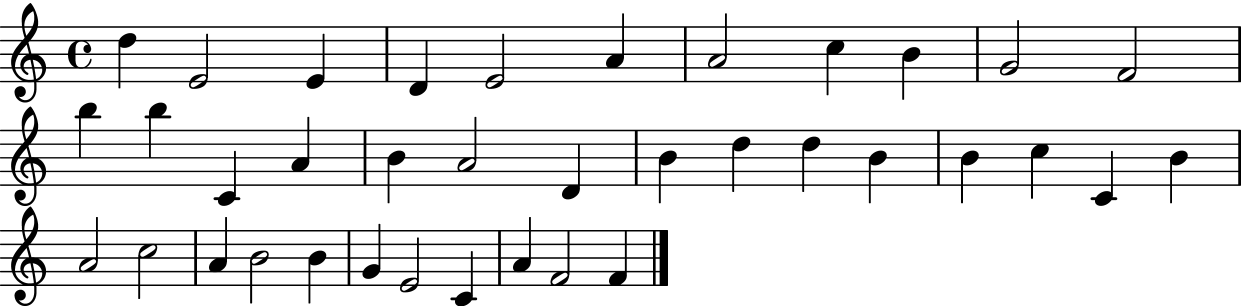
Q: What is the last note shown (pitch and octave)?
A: F4